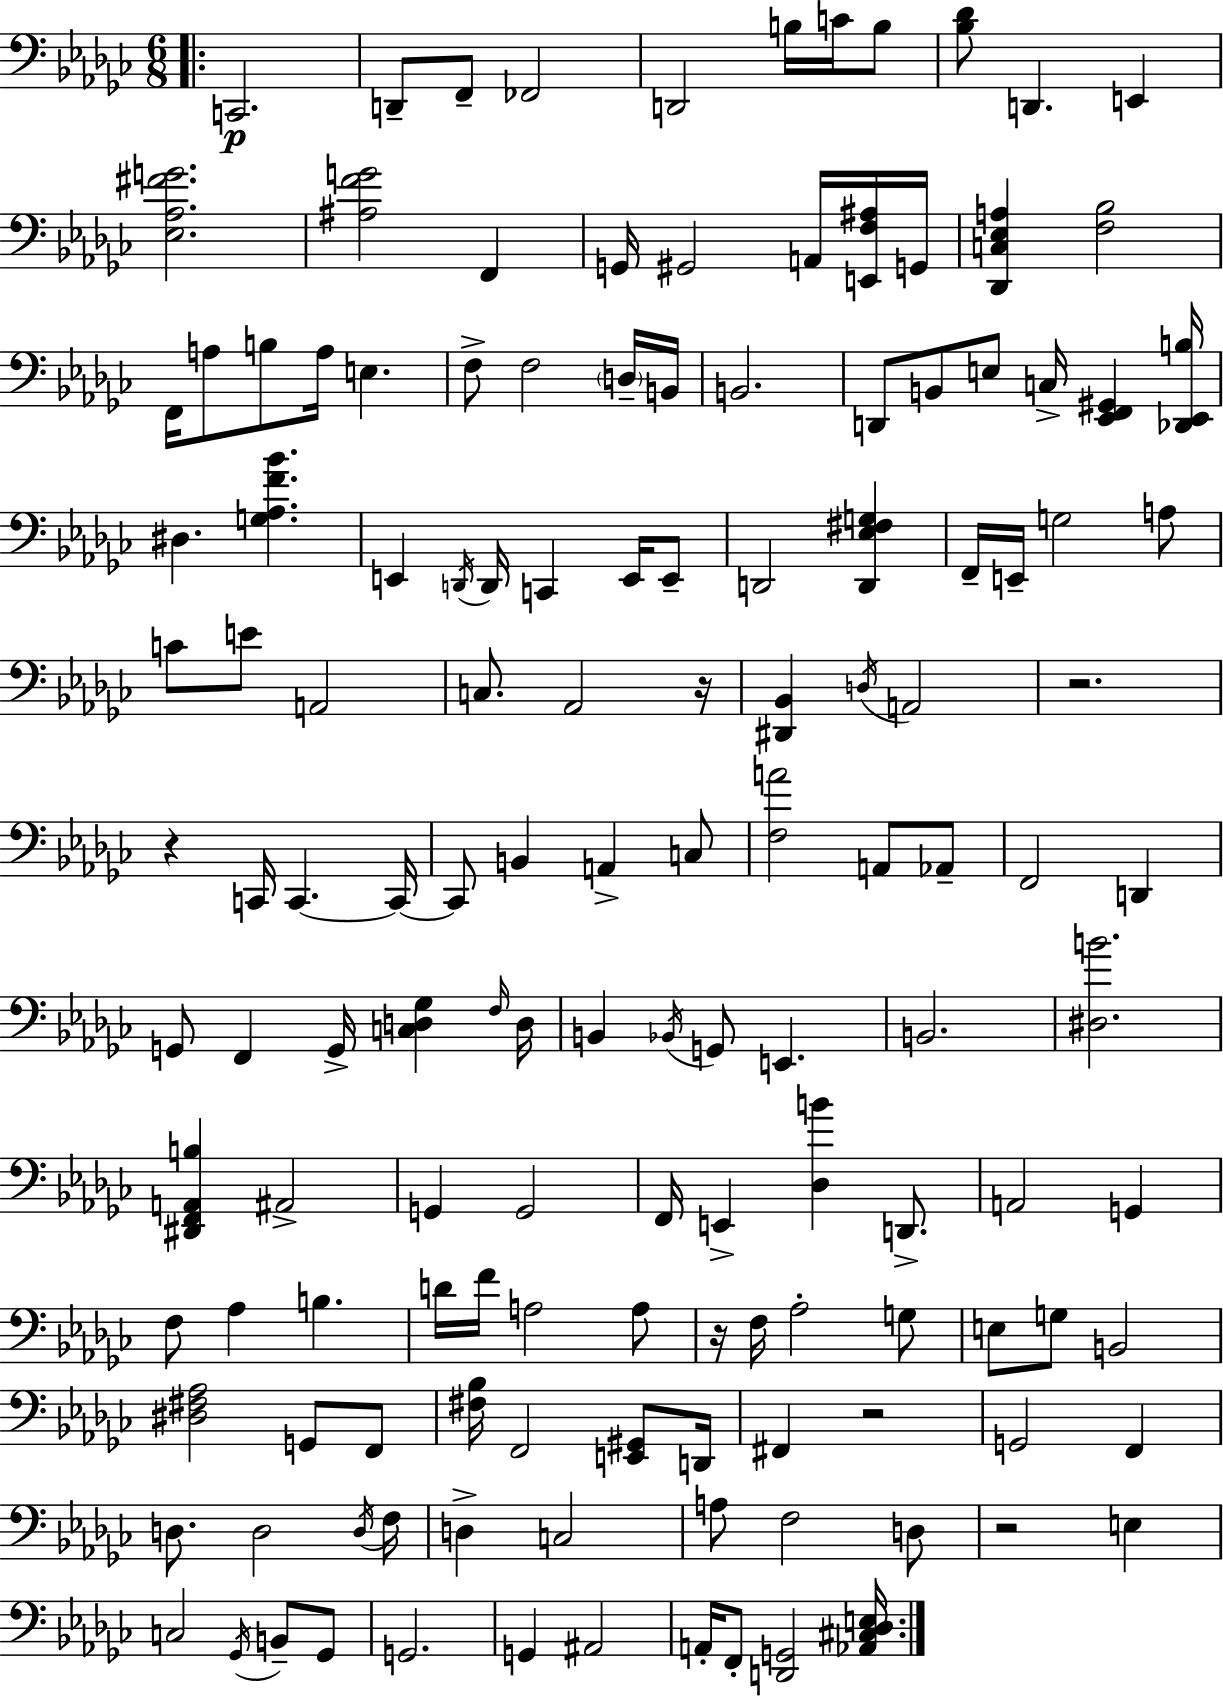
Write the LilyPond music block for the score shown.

{
  \clef bass
  \numericTimeSignature
  \time 6/8
  \key ees \minor
  \repeat volta 2 { \bar ".|:" c,2.\p | d,8-- f,8-- fes,2 | d,2 b16 c'16 b8 | <bes des'>8 d,4. e,4 | \break <ees aes fis' g'>2. | <ais f' g'>2 f,4 | g,16 gis,2 a,16 <e, f ais>16 g,16 | <des, c ees a>4 <f bes>2 | \break f,16 a8 b8 a16 e4. | f8-> f2 \parenthesize d16-- b,16 | b,2. | d,8 b,8 e8 c16-> <ees, f, gis,>4 <des, ees, b>16 | \break dis4. <g aes f' bes'>4. | e,4 \acciaccatura { d,16 } d,16 c,4 e,16 e,8-- | d,2 <d, ees fis g>4 | f,16-- e,16-- g2 a8 | \break c'8 e'8 a,2 | c8. aes,2 r16 | <dis, bes,>4 \acciaccatura { d16 } a,2 | r2. | \break r4 c,16 c,4.~ c,16~ | c,8 b,4 a,4-> c8 | <f a'>2 a,8 aes,8-- | f,2 d,4 | \break g,8 f,4 g,16-> <c d ges>4 \grace { f16 } d16 | b,4 \acciaccatura { bes,16 } g,8 e,4. | b,2. | <dis b'>2. | \break <dis, f, a, b>4 ais,2-> | g,4 g,2 | f,16 e,4-> <des b'>4 d,8.-> | a,2 g,4 | \break f8 aes4 b4. | d'16 f'16 a2 a8 | r16 f16 aes2-. g8 | e8 g8 b,2 | \break <dis fis aes>2 g,8 f,8 | <fis bes>16 f,2 <e, gis,>8 d,16 | fis,4 r2 | g,2 f,4 | \break d8. d2 \acciaccatura { d16 } f16 | d4-> c2 | a8 f2 d8 | r2 e4 | \break c2 \acciaccatura { ges,16 } b,8-- ges,8 | g,2. | g,4 ais,2 | a,16-. f,8-. <d, g,>2 <aes, cis des e>16 | \break }
}